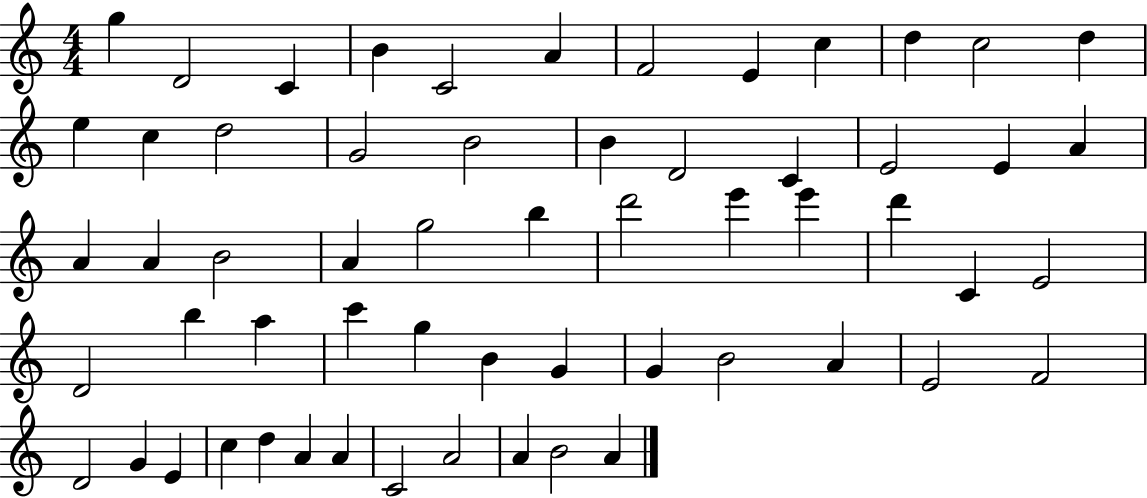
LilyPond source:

{
  \clef treble
  \numericTimeSignature
  \time 4/4
  \key c \major
  g''4 d'2 c'4 | b'4 c'2 a'4 | f'2 e'4 c''4 | d''4 c''2 d''4 | \break e''4 c''4 d''2 | g'2 b'2 | b'4 d'2 c'4 | e'2 e'4 a'4 | \break a'4 a'4 b'2 | a'4 g''2 b''4 | d'''2 e'''4 e'''4 | d'''4 c'4 e'2 | \break d'2 b''4 a''4 | c'''4 g''4 b'4 g'4 | g'4 b'2 a'4 | e'2 f'2 | \break d'2 g'4 e'4 | c''4 d''4 a'4 a'4 | c'2 a'2 | a'4 b'2 a'4 | \break \bar "|."
}